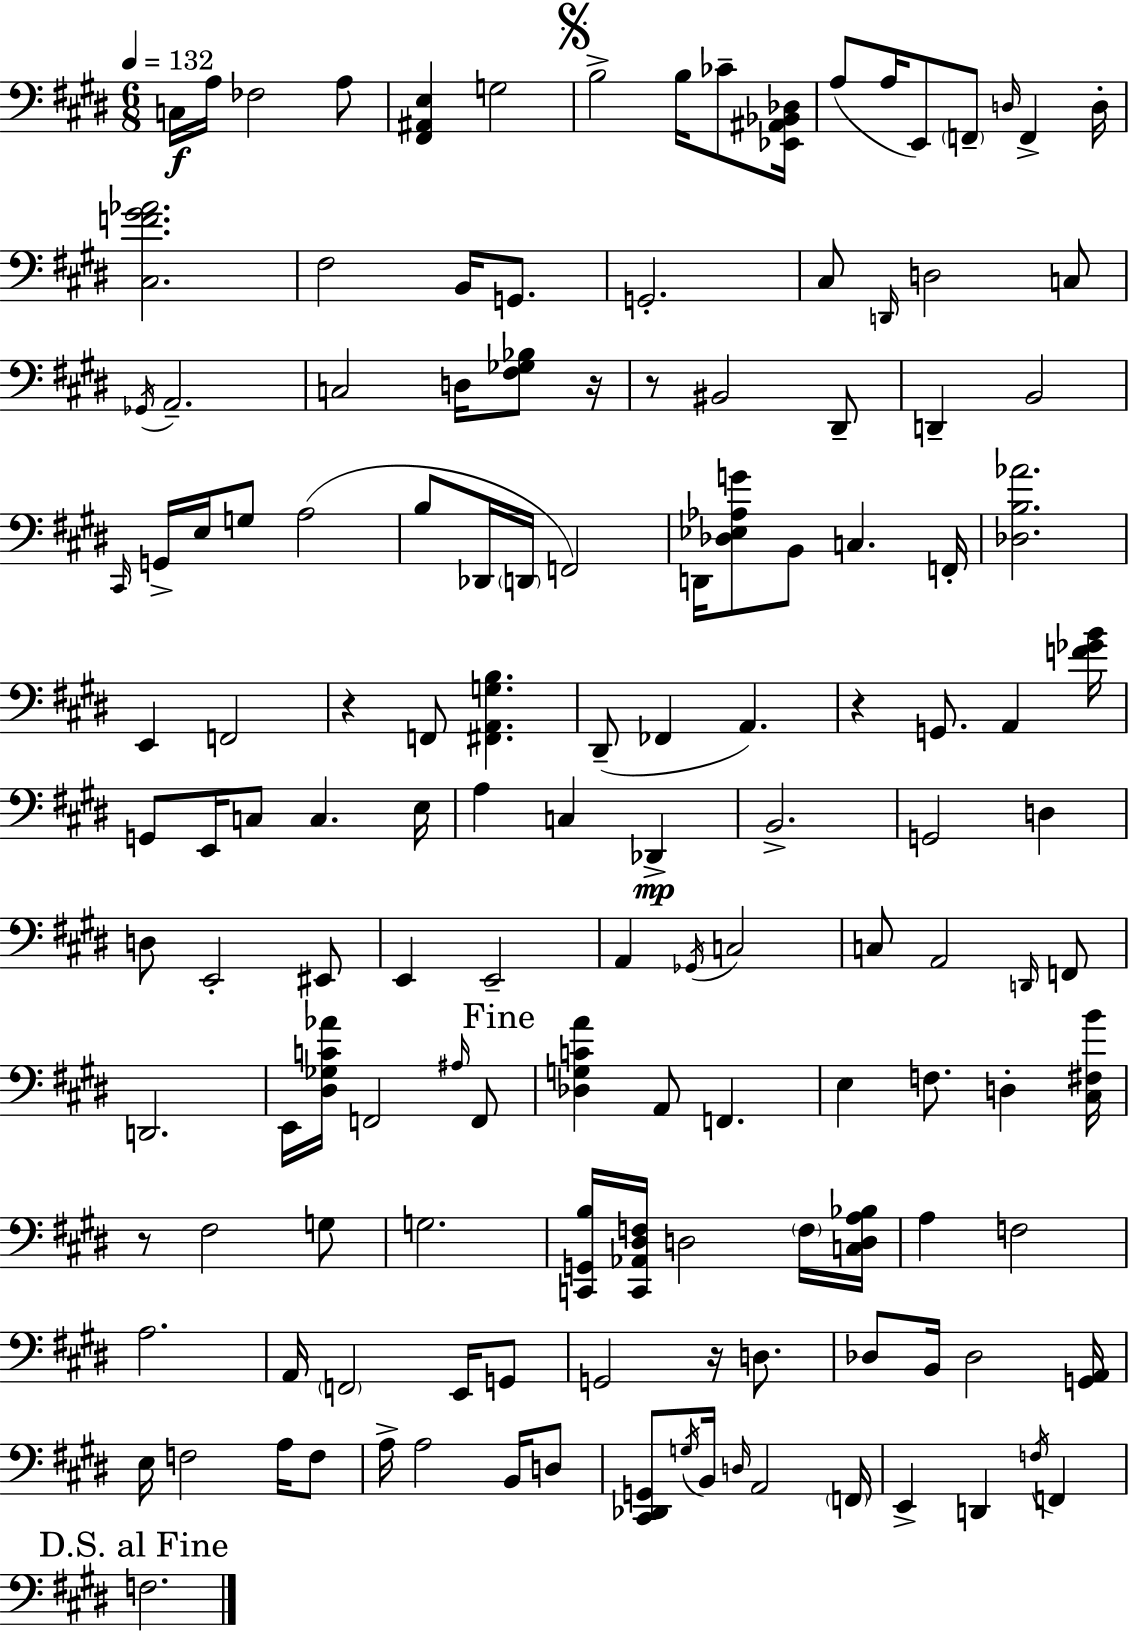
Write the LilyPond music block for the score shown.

{
  \clef bass
  \numericTimeSignature
  \time 6/8
  \key e \major
  \tempo 4 = 132
  c16\f a16 fes2 a8 | <fis, ais, e>4 g2 | \mark \markup { \musicglyph "scripts.segno" } b2-> b16 ces'8-- <ees, ais, bes, des>16 | a8( a16 e,8) \parenthesize f,8-- \grace { d16 } f,4-> d16-. | \break <cis f' gis' aes'>2. | fis2 b,16 g,8. | g,2.-. | cis8 \grace { d,16 } d2 c8 | \break \acciaccatura { ges,16 } a,2.-- | c2 d16 <fis ges bes>8 r16 | r8 bis,2 dis,8-- | d,4-- b,2 | \break \grace { cis,16 } g,16-> e16 g8 a2( | b8 des,16 \parenthesize d,16 f,2) | d,16 <des ees aes g'>8 b,8 c4. f,16-. | <des b aes'>2. | \break e,4 f,2 | r4 f,8 <fis, a, g b>4. | dis,8--( fes,4 a,4.) | r4 g,8. a,4 <f' ges' b'>16 | \break g,8 e,16 c8 c4. e16 | a4 c4 des,4->\mp | b,2.-> | g,2 d4 | \break d8 e,2-. eis,8 | e,4 e,2-- | a,4 \acciaccatura { ges,16 } c2 | c8 a,2 \grace { d,16 } f,8 | \break d,2. | e,16 <dis ges c' aes'>16 f,2 \grace { ais16 } f,8 | \once \override Score.RehearsalMark.break-visibility = #begin-of-line-invisible \once \override Score.RehearsalMark.self-alignment-X = #RIGHT \mark "Fine" <des g c' a'>4 a,8 f,4. | e4 f8. d4-. <cis fis b'>16 | \break r8 fis2 g8 | g2. | <c, g, b>16 <c, aes, dis f>16 d2 \parenthesize f16 <c d a bes>16 | a4 f2 | \break a2. | a,16 \parenthesize f,2 e,16 g,8 | g,2 r16 d8. | des8 b,16 des2 <g, a,>16 | \break e16 f2 a16 f8 | a16-> a2 b,16 d8 | <cis, des, g,>8 \acciaccatura { g16 } b,16 \grace { d16 } a,2 \parenthesize f,16 | e,4-> d,4 \acciaccatura { f16 } f,4 | \break f2. | \once \override Score.RehearsalMark.break-visibility = #begin-of-line-invisible \once \override Score.RehearsalMark.self-alignment-X = #RIGHT \mark "D.S. al Fine" \bar "|."
}